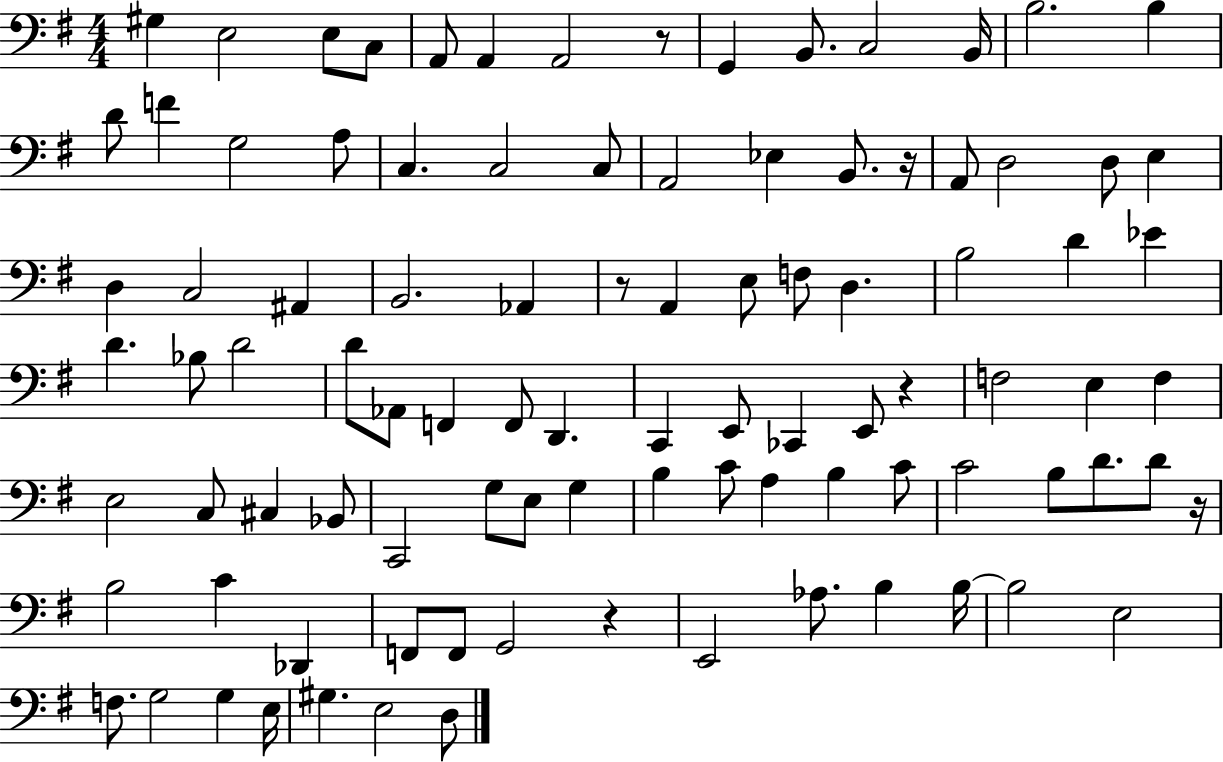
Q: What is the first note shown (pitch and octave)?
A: G#3